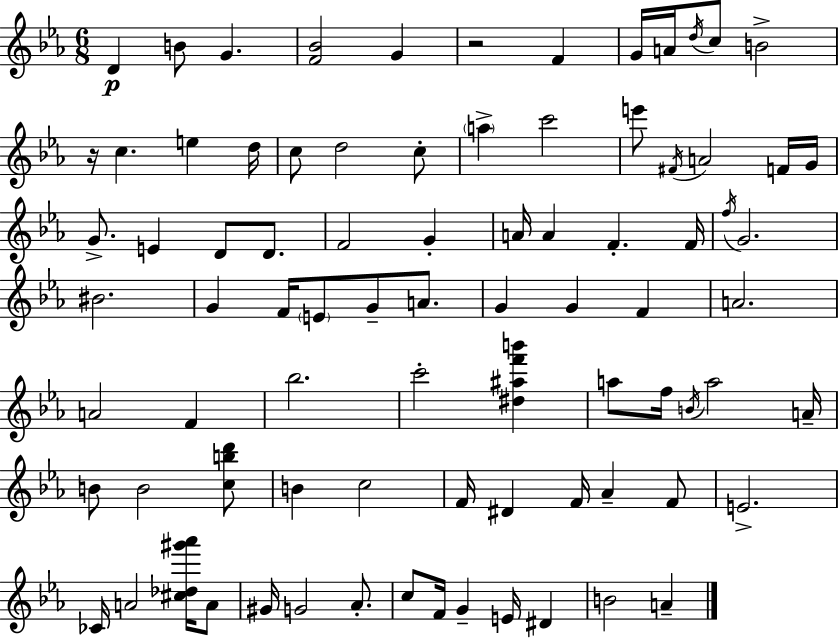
D4/q B4/e G4/q. [F4,Bb4]/h G4/q R/h F4/q G4/s A4/s {D5/s} C5/e B4/h R/s C5/q. E5/q D5/s C5/e D5/h C5/e A5/q C6/h E6/e {F#4/s} A4/h F4/s G4/s G4/e. E4/q D4/e D4/e. F4/h G4/q A4/s A4/q F4/q. F4/s {F5/s} G4/h. B#4/h. G4/q F4/s E4/e G4/e A4/e. G4/q G4/q F4/q A4/h. A4/h F4/q Bb5/h. C6/h [D#5,A#5,F6,B6]/q A5/e F5/s {B4/s} A5/h A4/s B4/e B4/h [C5,B5,D6]/e B4/q C5/h F4/s D#4/q F4/s Ab4/q F4/e E4/h. Cb4/s A4/h [C#5,Db5,G#6,Ab6]/s A4/e G#4/s G4/h Ab4/e. C5/e F4/s G4/q E4/s D#4/q B4/h A4/q